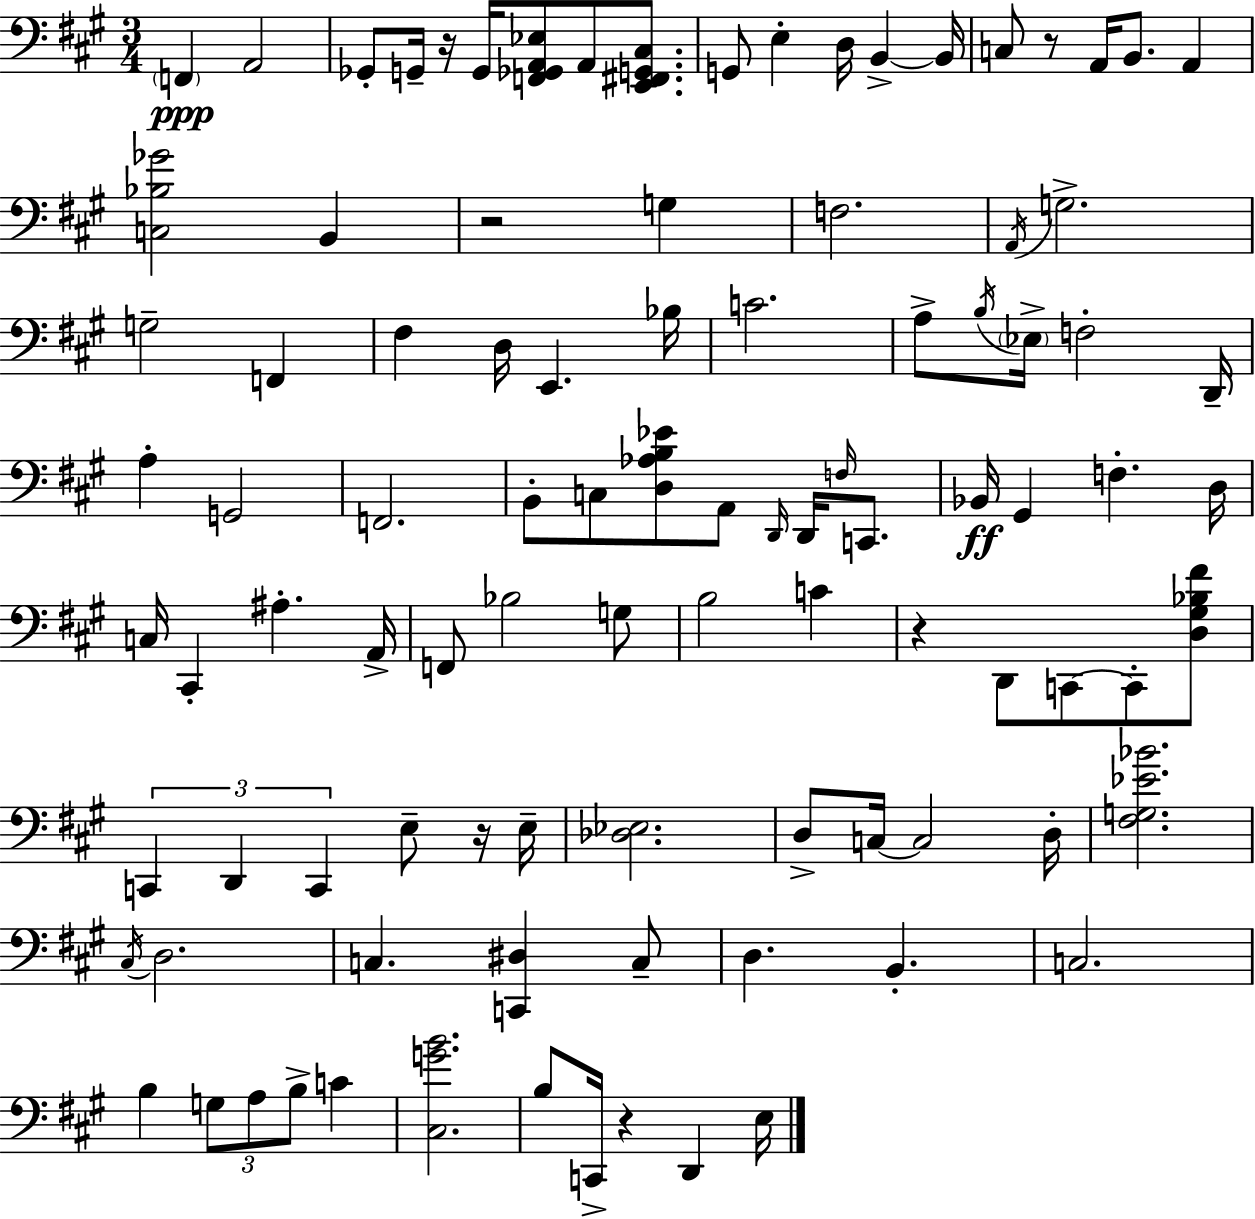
F2/q A2/h Gb2/e G2/s R/s G2/s [F2,Gb2,A2,Eb3]/e A2/e [E2,F#2,G2,C#3]/e. G2/e E3/q D3/s B2/q B2/s C3/e R/e A2/s B2/e. A2/q [C3,Bb3,Gb4]/h B2/q R/h G3/q F3/h. {A2/s} G3/h. G3/h F2/q F#3/q D3/s E2/q. Bb3/s C4/h. A3/e {B3/s} Eb3/s F3/h D2/s A3/q G2/h F2/h. B2/e C3/e [D3,Ab3,B3,Eb4]/e A2/e {D2/s} D2/s {F3/s} C2/e. Bb2/s G#2/q F3/q. D3/s C3/s C#2/q A#3/q. A2/s F2/e Bb3/h G3/e B3/h C4/q R/q D2/e C2/e C2/e [D3,G#3,Bb3,F#4]/e 3(C2/q D2/q C2/q) E3/e R/s E3/s [Db3,Eb3]/h. D3/e C3/s C3/h D3/s [F#3,G3,Eb4,Bb4]/h. {C#3/s} D3/h. C3/q. [C2,D#3]/q C3/e D3/q. B2/q. C3/h. B3/q 3(G3/e A3/e B3/e) C4/q [C#3,G4,B4]/h. B3/e C2/s R/q D2/q E3/s